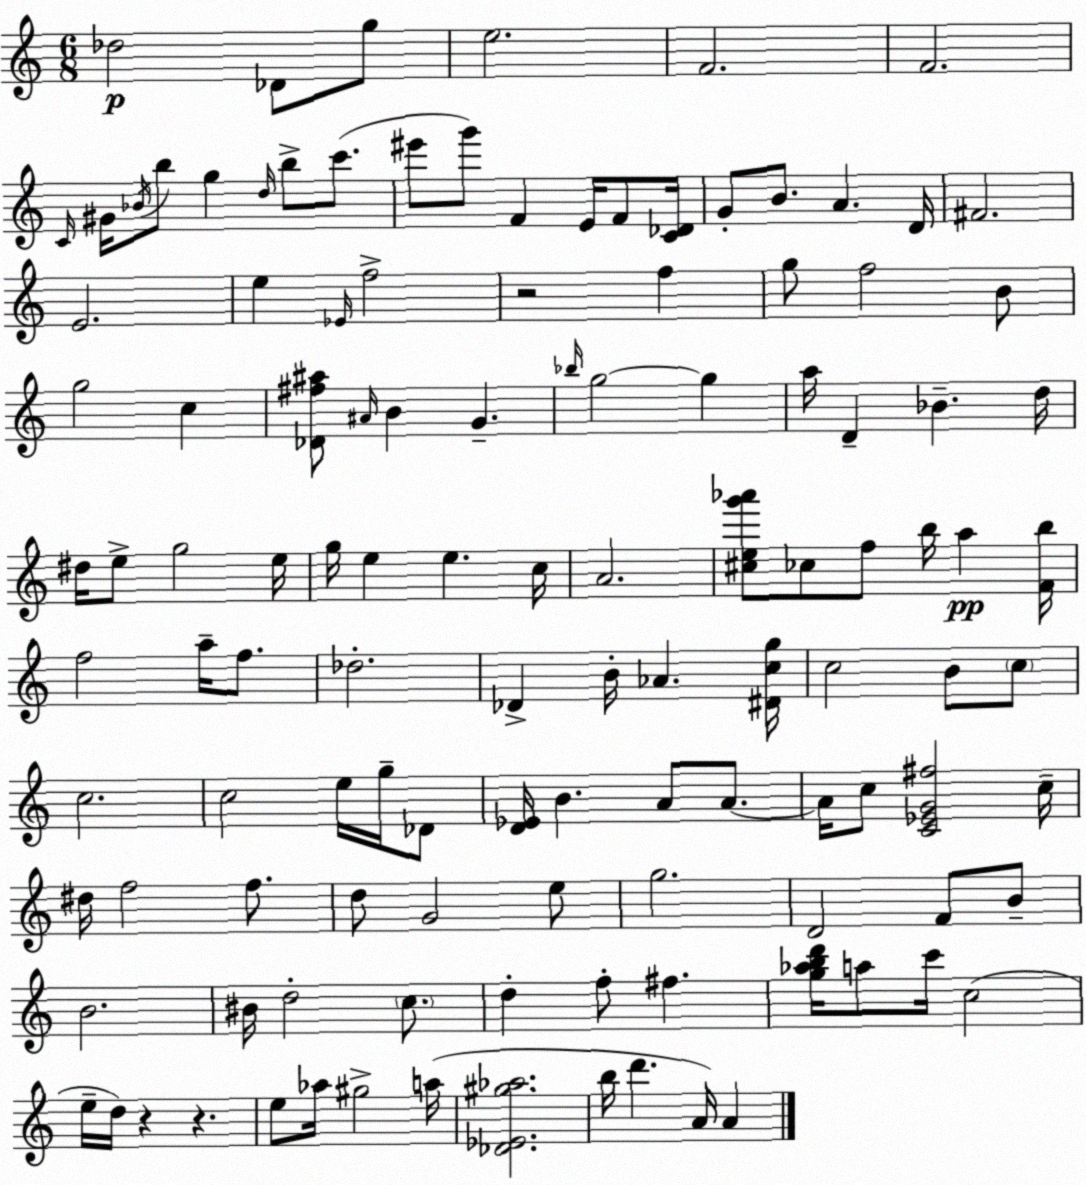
X:1
T:
M:6/8
L:1/8
K:Am
!p!_d4 _D g | e6 | F6 | F6 |
{C/2} ^G/2 {/_B/2} =b =g2 {d/2} !accent!=b (c'3/2 | ^e' g') F2 =E/2 F [C_D]/2 | .G B3/2 A3 D/2 | ^F6 |
E6 | e2 {_E/2} !accent!f4 | z4 f2 | g f4 B |
g4 c2 | [_D^f^a] {^A/2} B2 !tenuto!G3 | {_b/2} g4- g2 | a/2 !tenuto!D2 !tenuto!_B3 d/2 |
^d/2 !accent!e g4 e/2 | g/2 e2 e3 c/2 | A6 | [^ceg'_a'] _c f b/2 !pp!=a2 [Fb]/2 |
f4 !tenuto!a/2 f3/2 | ._d6 | !accent!_D2 .B/2 _A3 [^Dcg]/2 | c4 B c |
c6 | c4 e/2 !tenuto!g/2 _D | [D_E]/2 B3 A A3/2- | A/2 c [C_EG^f]4 !tenuto!c/2 |
^d/2 f4 f3/2 | d G4 e | g6 | D4 F !tenuto!B |
B6 | ^B/2 .d4 c3/2 | .d2 .f ^f3 | [g_abd']/2 =a c'/2 (c4 |
!tenuto!e/2 d/2) z2 z3 | e _a/2 !accent!^g4 (=a/2 | [_D_E^g_a]6 | b/2 d'3 A/2) A2 |]